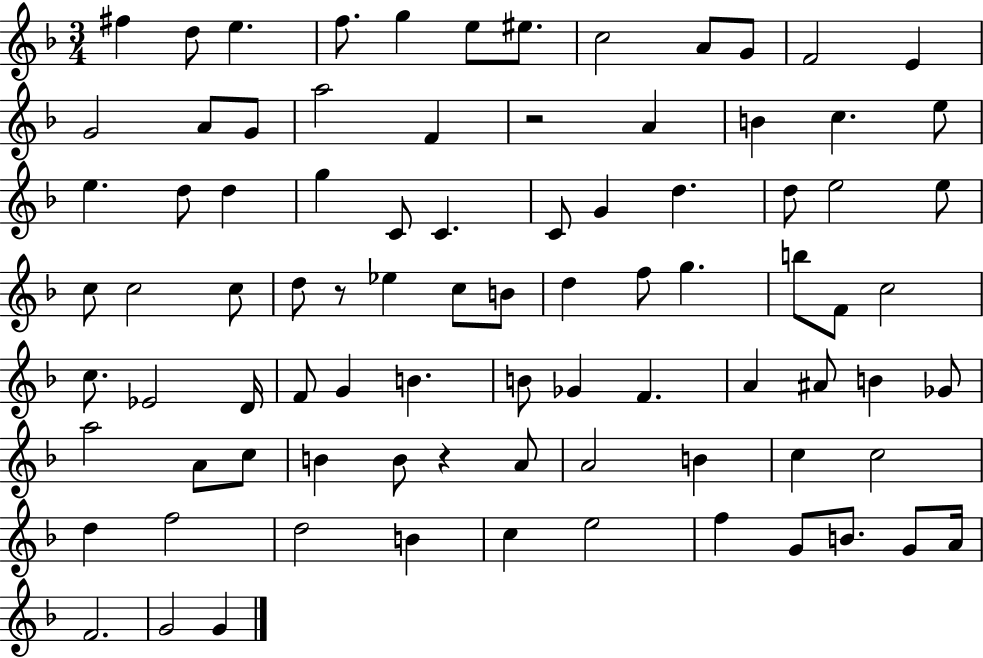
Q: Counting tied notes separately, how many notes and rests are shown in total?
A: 86